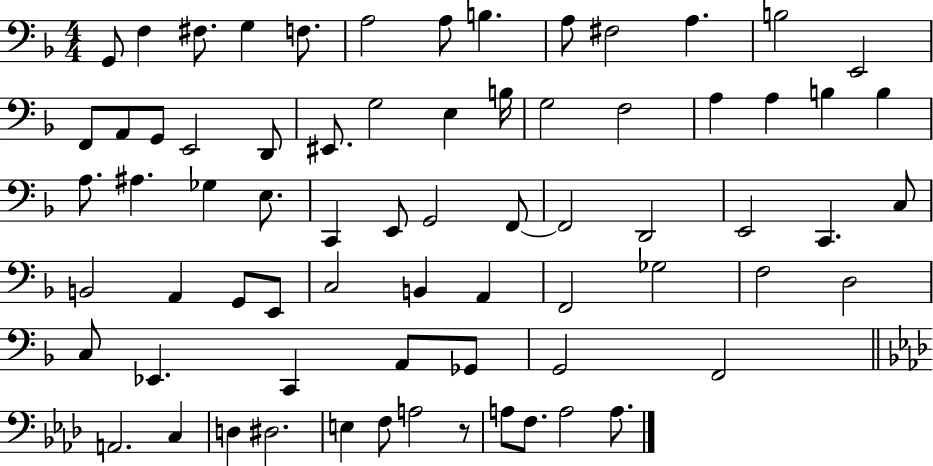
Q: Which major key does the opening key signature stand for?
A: F major